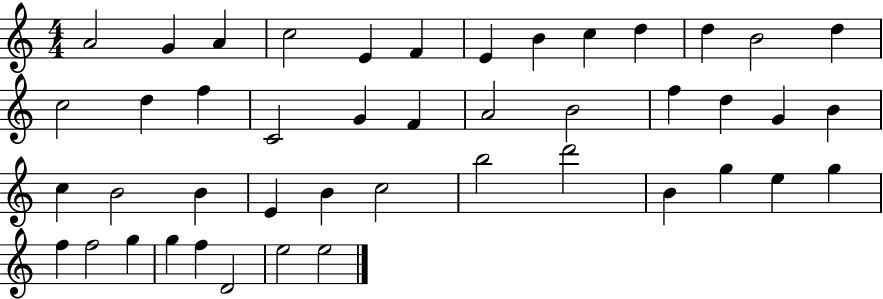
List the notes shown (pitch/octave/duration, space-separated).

A4/h G4/q A4/q C5/h E4/q F4/q E4/q B4/q C5/q D5/q D5/q B4/h D5/q C5/h D5/q F5/q C4/h G4/q F4/q A4/h B4/h F5/q D5/q G4/q B4/q C5/q B4/h B4/q E4/q B4/q C5/h B5/h D6/h B4/q G5/q E5/q G5/q F5/q F5/h G5/q G5/q F5/q D4/h E5/h E5/h